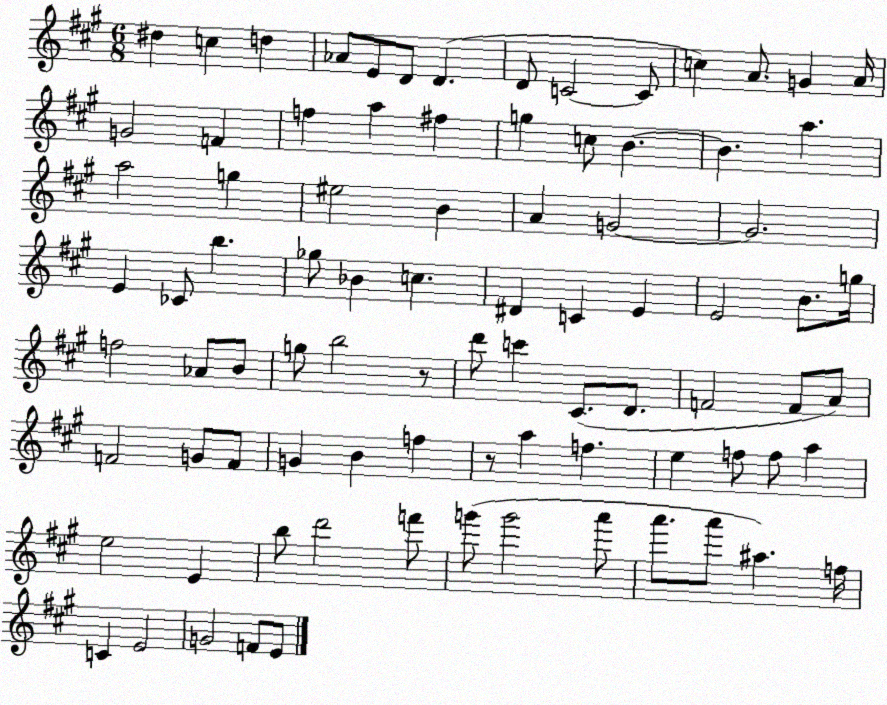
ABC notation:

X:1
T:
M:6/8
L:1/8
K:A
^d2 =c2 =d2 | _A E D (D3 | D =C4- =C | =c2) A3/2 =G2 A/2 |
=G4 =F2 | =f2 a2 ^f2 | =g2 =c B3- | B3 a3 |
a4 =g2 | ^e4 B2 | A2 =G4- | =G6 |
E2 _C b3 | _g _B2 =c3 | ^D2 =C2 E2 | E4 B3/2 =g/2 |
=f4 _A B | =g b4 z | d' =c'2 (^C3/2 D3/2 | =F4 =F A) |
=F4 =G =F | =G2 B2 =f2 | z a2 =f3 | e2 =f =f a2 |
e4 E2 | b d'4 =f' | (=g' =g'4 a' | a'3/2 a' ^a3) =f/2 |
=C2 E4 | =G4 =F E |]